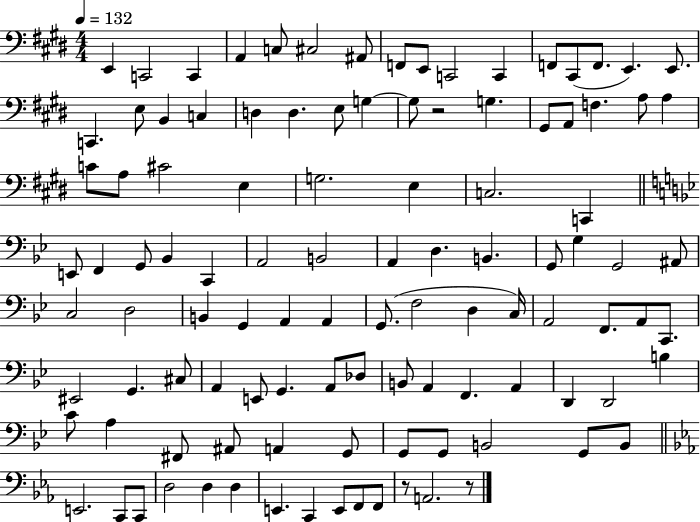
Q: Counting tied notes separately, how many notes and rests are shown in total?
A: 108